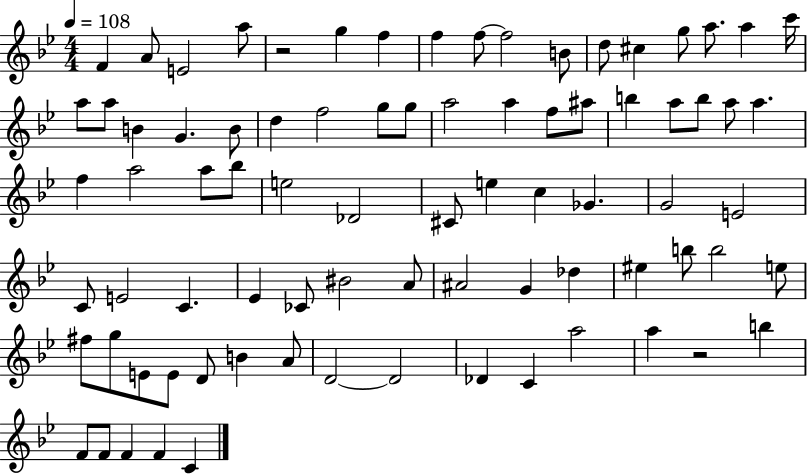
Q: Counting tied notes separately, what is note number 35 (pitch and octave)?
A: F5